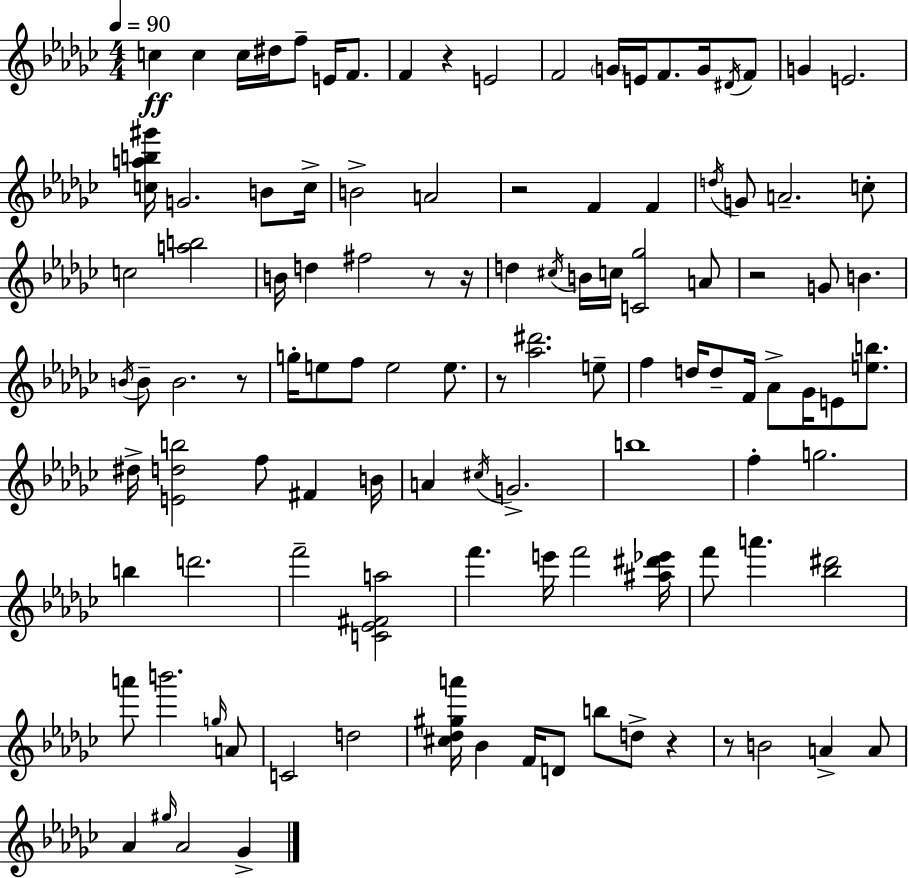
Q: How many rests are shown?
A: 9